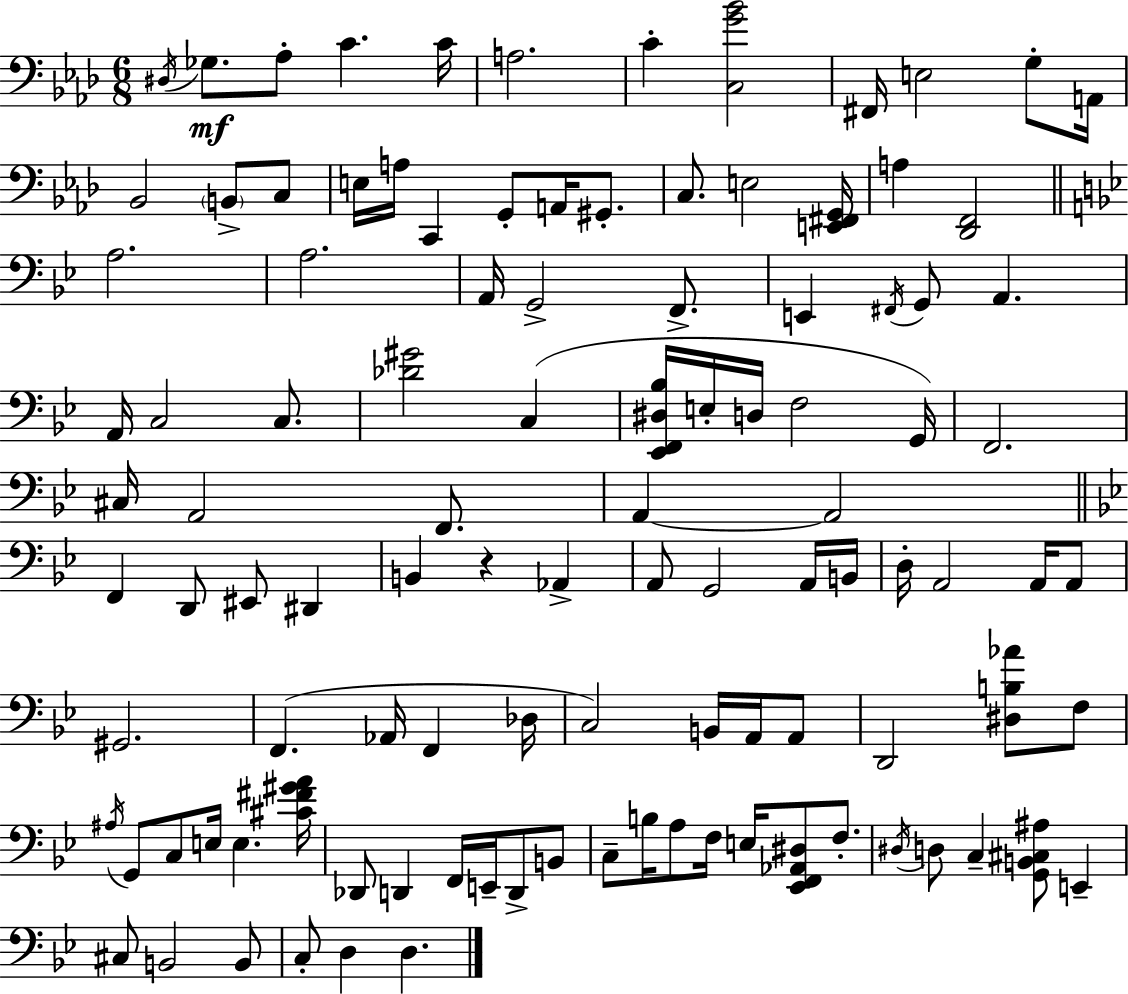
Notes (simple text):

{D#3/s} Gb3/e. Ab3/e C4/q. C4/s A3/h. C4/q [C3,G4,Bb4]/h F#2/s E3/h G3/e A2/s Bb2/h B2/e C3/e E3/s A3/s C2/q G2/e A2/s G#2/e. C3/e. E3/h [E2,F#2,G2]/s A3/q [Db2,F2]/h A3/h. A3/h. A2/s G2/h F2/e. E2/q {F#2/s} G2/e A2/q. A2/s C3/h C3/e. [Db4,G#4]/h C3/q [Eb2,F2,D#3,Bb3]/s E3/s D3/s F3/h G2/s F2/h. C#3/s A2/h F2/e. A2/q A2/h F2/q D2/e E#2/e D#2/q B2/q R/q Ab2/q A2/e G2/h A2/s B2/s D3/s A2/h A2/s A2/e G#2/h. F2/q. Ab2/s F2/q Db3/s C3/h B2/s A2/s A2/e D2/h [D#3,B3,Ab4]/e F3/e {A#3/s} G2/e C3/e E3/s E3/q. [C#4,F#4,G#4,A4]/s Db2/e D2/q F2/s E2/s D2/e B2/e C3/e B3/s A3/e F3/s E3/s [Eb2,F2,Ab2,D#3]/e F3/e. {D#3/s} D3/e C3/q [G2,B2,C#3,A#3]/e E2/q C#3/e B2/h B2/e C3/e D3/q D3/q.